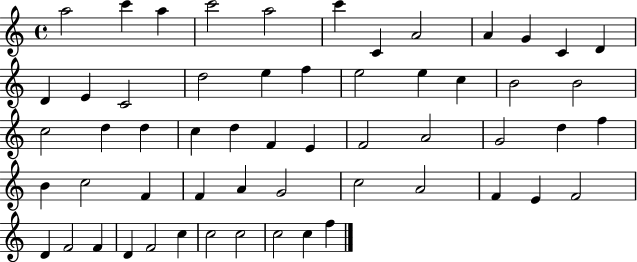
{
  \clef treble
  \time 4/4
  \defaultTimeSignature
  \key c \major
  a''2 c'''4 a''4 | c'''2 a''2 | c'''4 c'4 a'2 | a'4 g'4 c'4 d'4 | \break d'4 e'4 c'2 | d''2 e''4 f''4 | e''2 e''4 c''4 | b'2 b'2 | \break c''2 d''4 d''4 | c''4 d''4 f'4 e'4 | f'2 a'2 | g'2 d''4 f''4 | \break b'4 c''2 f'4 | f'4 a'4 g'2 | c''2 a'2 | f'4 e'4 f'2 | \break d'4 f'2 f'4 | d'4 f'2 c''4 | c''2 c''2 | c''2 c''4 f''4 | \break \bar "|."
}